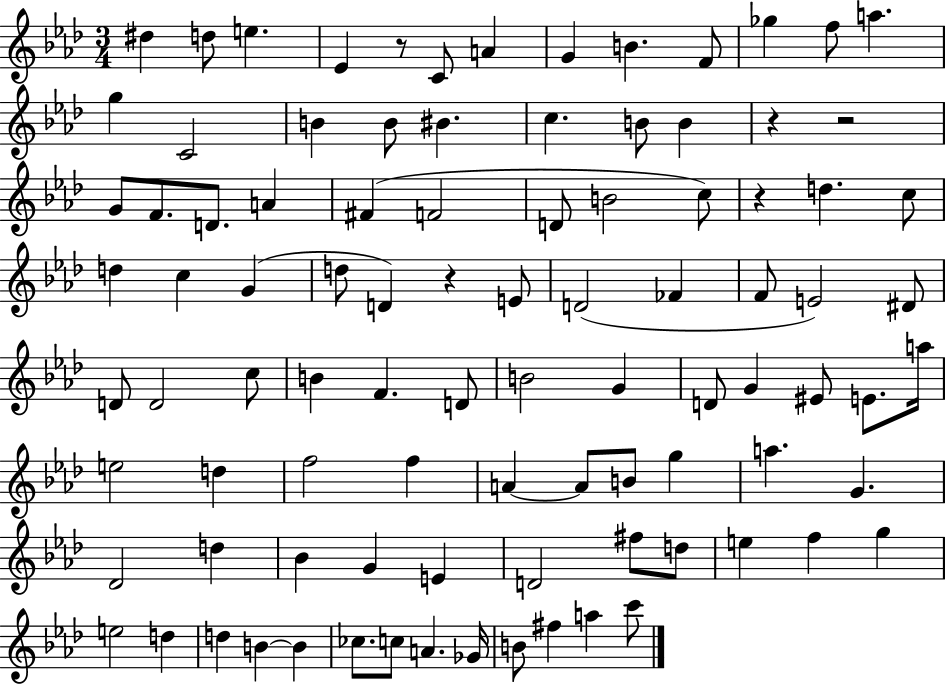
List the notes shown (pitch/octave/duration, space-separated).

D#5/q D5/e E5/q. Eb4/q R/e C4/e A4/q G4/q B4/q. F4/e Gb5/q F5/e A5/q. G5/q C4/h B4/q B4/e B#4/q. C5/q. B4/e B4/q R/q R/h G4/e F4/e. D4/e. A4/q F#4/q F4/h D4/e B4/h C5/e R/q D5/q. C5/e D5/q C5/q G4/q D5/e D4/q R/q E4/e D4/h Fb4/q F4/e E4/h D#4/e D4/e D4/h C5/e B4/q F4/q. D4/e B4/h G4/q D4/e G4/q E#4/e E4/e. A5/s E5/h D5/q F5/h F5/q A4/q A4/e B4/e G5/q A5/q. G4/q. Db4/h D5/q Bb4/q G4/q E4/q D4/h F#5/e D5/e E5/q F5/q G5/q E5/h D5/q D5/q B4/q B4/q Cb5/e. C5/e A4/q. Gb4/s B4/e F#5/q A5/q C6/e